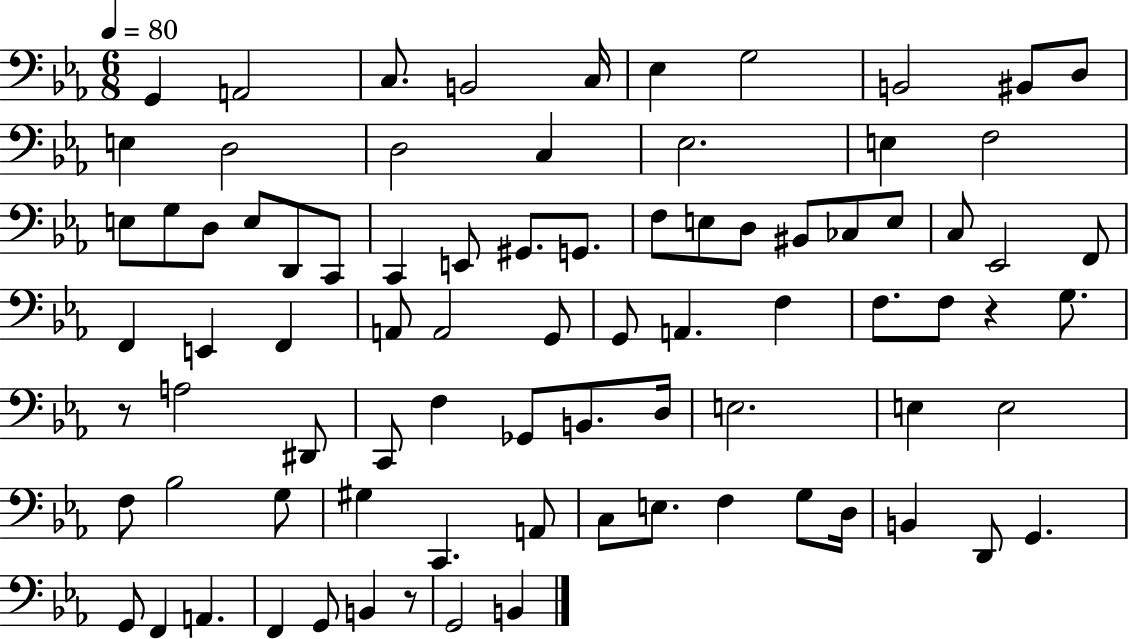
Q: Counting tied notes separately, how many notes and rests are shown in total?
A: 83